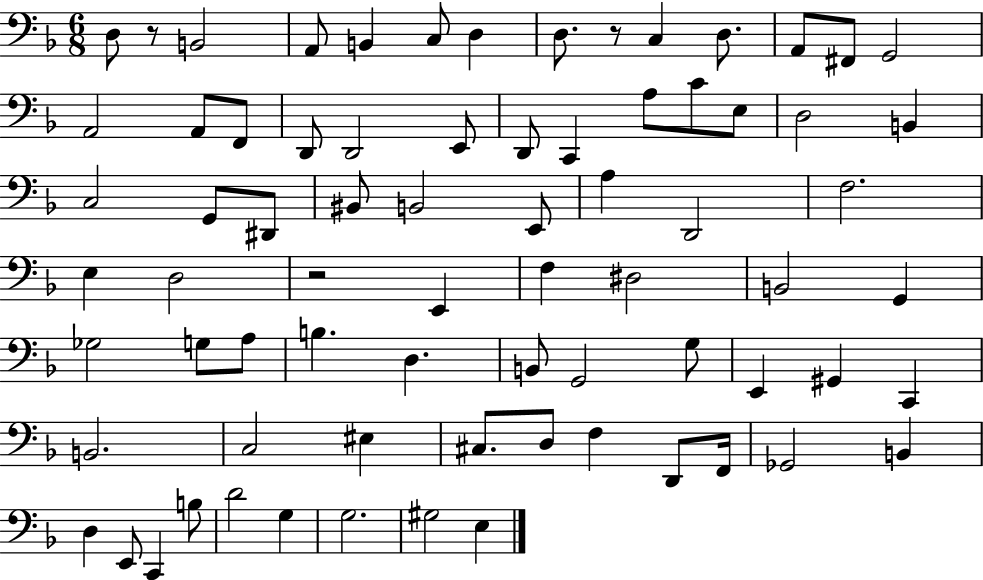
X:1
T:
M:6/8
L:1/8
K:F clef=bass
D, z =B,,4 | A,, =B,,2 C, D,2 | D,3/2 z C,2 D,3/2 | A,, ^F,, G,,4 |
A,,4 A,, F,, | D,, D,,4 E,, | D,, C,,2 A, C E, | D,4 =B,,2 |
C,4 G,, ^D,, | ^B,, =B,,4 E,, | A,2 D,,4 | F,6 |
E,2 D,4 | z4 E,,2 | F,2 ^D,4 | =B,,4 G,,2 |
_G,4 =G, A, | =B,3 D,3 | =B,, G,,4 G, | E,,2 ^G,,2 C,,2 |
=B,,6 | C,4 ^E,2 | ^C,3/2 D, F,2 D,, F,,/2 | _G,,4 =B,,2 |
D,2 E,, C,,2 =B, | D4 G,2 | G,6 | ^G,4 E,2 |]